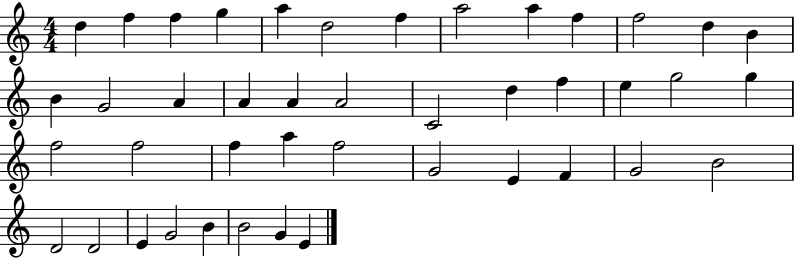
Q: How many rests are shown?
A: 0